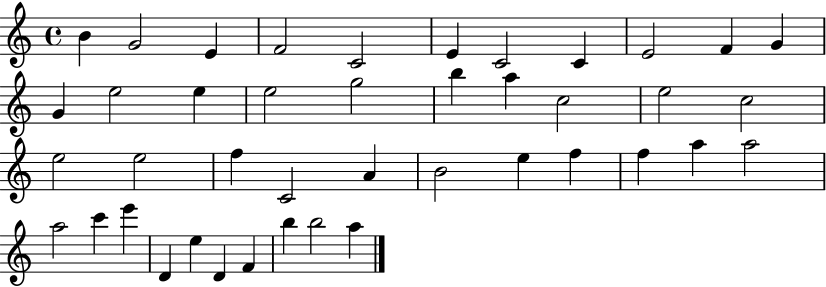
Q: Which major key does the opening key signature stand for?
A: C major